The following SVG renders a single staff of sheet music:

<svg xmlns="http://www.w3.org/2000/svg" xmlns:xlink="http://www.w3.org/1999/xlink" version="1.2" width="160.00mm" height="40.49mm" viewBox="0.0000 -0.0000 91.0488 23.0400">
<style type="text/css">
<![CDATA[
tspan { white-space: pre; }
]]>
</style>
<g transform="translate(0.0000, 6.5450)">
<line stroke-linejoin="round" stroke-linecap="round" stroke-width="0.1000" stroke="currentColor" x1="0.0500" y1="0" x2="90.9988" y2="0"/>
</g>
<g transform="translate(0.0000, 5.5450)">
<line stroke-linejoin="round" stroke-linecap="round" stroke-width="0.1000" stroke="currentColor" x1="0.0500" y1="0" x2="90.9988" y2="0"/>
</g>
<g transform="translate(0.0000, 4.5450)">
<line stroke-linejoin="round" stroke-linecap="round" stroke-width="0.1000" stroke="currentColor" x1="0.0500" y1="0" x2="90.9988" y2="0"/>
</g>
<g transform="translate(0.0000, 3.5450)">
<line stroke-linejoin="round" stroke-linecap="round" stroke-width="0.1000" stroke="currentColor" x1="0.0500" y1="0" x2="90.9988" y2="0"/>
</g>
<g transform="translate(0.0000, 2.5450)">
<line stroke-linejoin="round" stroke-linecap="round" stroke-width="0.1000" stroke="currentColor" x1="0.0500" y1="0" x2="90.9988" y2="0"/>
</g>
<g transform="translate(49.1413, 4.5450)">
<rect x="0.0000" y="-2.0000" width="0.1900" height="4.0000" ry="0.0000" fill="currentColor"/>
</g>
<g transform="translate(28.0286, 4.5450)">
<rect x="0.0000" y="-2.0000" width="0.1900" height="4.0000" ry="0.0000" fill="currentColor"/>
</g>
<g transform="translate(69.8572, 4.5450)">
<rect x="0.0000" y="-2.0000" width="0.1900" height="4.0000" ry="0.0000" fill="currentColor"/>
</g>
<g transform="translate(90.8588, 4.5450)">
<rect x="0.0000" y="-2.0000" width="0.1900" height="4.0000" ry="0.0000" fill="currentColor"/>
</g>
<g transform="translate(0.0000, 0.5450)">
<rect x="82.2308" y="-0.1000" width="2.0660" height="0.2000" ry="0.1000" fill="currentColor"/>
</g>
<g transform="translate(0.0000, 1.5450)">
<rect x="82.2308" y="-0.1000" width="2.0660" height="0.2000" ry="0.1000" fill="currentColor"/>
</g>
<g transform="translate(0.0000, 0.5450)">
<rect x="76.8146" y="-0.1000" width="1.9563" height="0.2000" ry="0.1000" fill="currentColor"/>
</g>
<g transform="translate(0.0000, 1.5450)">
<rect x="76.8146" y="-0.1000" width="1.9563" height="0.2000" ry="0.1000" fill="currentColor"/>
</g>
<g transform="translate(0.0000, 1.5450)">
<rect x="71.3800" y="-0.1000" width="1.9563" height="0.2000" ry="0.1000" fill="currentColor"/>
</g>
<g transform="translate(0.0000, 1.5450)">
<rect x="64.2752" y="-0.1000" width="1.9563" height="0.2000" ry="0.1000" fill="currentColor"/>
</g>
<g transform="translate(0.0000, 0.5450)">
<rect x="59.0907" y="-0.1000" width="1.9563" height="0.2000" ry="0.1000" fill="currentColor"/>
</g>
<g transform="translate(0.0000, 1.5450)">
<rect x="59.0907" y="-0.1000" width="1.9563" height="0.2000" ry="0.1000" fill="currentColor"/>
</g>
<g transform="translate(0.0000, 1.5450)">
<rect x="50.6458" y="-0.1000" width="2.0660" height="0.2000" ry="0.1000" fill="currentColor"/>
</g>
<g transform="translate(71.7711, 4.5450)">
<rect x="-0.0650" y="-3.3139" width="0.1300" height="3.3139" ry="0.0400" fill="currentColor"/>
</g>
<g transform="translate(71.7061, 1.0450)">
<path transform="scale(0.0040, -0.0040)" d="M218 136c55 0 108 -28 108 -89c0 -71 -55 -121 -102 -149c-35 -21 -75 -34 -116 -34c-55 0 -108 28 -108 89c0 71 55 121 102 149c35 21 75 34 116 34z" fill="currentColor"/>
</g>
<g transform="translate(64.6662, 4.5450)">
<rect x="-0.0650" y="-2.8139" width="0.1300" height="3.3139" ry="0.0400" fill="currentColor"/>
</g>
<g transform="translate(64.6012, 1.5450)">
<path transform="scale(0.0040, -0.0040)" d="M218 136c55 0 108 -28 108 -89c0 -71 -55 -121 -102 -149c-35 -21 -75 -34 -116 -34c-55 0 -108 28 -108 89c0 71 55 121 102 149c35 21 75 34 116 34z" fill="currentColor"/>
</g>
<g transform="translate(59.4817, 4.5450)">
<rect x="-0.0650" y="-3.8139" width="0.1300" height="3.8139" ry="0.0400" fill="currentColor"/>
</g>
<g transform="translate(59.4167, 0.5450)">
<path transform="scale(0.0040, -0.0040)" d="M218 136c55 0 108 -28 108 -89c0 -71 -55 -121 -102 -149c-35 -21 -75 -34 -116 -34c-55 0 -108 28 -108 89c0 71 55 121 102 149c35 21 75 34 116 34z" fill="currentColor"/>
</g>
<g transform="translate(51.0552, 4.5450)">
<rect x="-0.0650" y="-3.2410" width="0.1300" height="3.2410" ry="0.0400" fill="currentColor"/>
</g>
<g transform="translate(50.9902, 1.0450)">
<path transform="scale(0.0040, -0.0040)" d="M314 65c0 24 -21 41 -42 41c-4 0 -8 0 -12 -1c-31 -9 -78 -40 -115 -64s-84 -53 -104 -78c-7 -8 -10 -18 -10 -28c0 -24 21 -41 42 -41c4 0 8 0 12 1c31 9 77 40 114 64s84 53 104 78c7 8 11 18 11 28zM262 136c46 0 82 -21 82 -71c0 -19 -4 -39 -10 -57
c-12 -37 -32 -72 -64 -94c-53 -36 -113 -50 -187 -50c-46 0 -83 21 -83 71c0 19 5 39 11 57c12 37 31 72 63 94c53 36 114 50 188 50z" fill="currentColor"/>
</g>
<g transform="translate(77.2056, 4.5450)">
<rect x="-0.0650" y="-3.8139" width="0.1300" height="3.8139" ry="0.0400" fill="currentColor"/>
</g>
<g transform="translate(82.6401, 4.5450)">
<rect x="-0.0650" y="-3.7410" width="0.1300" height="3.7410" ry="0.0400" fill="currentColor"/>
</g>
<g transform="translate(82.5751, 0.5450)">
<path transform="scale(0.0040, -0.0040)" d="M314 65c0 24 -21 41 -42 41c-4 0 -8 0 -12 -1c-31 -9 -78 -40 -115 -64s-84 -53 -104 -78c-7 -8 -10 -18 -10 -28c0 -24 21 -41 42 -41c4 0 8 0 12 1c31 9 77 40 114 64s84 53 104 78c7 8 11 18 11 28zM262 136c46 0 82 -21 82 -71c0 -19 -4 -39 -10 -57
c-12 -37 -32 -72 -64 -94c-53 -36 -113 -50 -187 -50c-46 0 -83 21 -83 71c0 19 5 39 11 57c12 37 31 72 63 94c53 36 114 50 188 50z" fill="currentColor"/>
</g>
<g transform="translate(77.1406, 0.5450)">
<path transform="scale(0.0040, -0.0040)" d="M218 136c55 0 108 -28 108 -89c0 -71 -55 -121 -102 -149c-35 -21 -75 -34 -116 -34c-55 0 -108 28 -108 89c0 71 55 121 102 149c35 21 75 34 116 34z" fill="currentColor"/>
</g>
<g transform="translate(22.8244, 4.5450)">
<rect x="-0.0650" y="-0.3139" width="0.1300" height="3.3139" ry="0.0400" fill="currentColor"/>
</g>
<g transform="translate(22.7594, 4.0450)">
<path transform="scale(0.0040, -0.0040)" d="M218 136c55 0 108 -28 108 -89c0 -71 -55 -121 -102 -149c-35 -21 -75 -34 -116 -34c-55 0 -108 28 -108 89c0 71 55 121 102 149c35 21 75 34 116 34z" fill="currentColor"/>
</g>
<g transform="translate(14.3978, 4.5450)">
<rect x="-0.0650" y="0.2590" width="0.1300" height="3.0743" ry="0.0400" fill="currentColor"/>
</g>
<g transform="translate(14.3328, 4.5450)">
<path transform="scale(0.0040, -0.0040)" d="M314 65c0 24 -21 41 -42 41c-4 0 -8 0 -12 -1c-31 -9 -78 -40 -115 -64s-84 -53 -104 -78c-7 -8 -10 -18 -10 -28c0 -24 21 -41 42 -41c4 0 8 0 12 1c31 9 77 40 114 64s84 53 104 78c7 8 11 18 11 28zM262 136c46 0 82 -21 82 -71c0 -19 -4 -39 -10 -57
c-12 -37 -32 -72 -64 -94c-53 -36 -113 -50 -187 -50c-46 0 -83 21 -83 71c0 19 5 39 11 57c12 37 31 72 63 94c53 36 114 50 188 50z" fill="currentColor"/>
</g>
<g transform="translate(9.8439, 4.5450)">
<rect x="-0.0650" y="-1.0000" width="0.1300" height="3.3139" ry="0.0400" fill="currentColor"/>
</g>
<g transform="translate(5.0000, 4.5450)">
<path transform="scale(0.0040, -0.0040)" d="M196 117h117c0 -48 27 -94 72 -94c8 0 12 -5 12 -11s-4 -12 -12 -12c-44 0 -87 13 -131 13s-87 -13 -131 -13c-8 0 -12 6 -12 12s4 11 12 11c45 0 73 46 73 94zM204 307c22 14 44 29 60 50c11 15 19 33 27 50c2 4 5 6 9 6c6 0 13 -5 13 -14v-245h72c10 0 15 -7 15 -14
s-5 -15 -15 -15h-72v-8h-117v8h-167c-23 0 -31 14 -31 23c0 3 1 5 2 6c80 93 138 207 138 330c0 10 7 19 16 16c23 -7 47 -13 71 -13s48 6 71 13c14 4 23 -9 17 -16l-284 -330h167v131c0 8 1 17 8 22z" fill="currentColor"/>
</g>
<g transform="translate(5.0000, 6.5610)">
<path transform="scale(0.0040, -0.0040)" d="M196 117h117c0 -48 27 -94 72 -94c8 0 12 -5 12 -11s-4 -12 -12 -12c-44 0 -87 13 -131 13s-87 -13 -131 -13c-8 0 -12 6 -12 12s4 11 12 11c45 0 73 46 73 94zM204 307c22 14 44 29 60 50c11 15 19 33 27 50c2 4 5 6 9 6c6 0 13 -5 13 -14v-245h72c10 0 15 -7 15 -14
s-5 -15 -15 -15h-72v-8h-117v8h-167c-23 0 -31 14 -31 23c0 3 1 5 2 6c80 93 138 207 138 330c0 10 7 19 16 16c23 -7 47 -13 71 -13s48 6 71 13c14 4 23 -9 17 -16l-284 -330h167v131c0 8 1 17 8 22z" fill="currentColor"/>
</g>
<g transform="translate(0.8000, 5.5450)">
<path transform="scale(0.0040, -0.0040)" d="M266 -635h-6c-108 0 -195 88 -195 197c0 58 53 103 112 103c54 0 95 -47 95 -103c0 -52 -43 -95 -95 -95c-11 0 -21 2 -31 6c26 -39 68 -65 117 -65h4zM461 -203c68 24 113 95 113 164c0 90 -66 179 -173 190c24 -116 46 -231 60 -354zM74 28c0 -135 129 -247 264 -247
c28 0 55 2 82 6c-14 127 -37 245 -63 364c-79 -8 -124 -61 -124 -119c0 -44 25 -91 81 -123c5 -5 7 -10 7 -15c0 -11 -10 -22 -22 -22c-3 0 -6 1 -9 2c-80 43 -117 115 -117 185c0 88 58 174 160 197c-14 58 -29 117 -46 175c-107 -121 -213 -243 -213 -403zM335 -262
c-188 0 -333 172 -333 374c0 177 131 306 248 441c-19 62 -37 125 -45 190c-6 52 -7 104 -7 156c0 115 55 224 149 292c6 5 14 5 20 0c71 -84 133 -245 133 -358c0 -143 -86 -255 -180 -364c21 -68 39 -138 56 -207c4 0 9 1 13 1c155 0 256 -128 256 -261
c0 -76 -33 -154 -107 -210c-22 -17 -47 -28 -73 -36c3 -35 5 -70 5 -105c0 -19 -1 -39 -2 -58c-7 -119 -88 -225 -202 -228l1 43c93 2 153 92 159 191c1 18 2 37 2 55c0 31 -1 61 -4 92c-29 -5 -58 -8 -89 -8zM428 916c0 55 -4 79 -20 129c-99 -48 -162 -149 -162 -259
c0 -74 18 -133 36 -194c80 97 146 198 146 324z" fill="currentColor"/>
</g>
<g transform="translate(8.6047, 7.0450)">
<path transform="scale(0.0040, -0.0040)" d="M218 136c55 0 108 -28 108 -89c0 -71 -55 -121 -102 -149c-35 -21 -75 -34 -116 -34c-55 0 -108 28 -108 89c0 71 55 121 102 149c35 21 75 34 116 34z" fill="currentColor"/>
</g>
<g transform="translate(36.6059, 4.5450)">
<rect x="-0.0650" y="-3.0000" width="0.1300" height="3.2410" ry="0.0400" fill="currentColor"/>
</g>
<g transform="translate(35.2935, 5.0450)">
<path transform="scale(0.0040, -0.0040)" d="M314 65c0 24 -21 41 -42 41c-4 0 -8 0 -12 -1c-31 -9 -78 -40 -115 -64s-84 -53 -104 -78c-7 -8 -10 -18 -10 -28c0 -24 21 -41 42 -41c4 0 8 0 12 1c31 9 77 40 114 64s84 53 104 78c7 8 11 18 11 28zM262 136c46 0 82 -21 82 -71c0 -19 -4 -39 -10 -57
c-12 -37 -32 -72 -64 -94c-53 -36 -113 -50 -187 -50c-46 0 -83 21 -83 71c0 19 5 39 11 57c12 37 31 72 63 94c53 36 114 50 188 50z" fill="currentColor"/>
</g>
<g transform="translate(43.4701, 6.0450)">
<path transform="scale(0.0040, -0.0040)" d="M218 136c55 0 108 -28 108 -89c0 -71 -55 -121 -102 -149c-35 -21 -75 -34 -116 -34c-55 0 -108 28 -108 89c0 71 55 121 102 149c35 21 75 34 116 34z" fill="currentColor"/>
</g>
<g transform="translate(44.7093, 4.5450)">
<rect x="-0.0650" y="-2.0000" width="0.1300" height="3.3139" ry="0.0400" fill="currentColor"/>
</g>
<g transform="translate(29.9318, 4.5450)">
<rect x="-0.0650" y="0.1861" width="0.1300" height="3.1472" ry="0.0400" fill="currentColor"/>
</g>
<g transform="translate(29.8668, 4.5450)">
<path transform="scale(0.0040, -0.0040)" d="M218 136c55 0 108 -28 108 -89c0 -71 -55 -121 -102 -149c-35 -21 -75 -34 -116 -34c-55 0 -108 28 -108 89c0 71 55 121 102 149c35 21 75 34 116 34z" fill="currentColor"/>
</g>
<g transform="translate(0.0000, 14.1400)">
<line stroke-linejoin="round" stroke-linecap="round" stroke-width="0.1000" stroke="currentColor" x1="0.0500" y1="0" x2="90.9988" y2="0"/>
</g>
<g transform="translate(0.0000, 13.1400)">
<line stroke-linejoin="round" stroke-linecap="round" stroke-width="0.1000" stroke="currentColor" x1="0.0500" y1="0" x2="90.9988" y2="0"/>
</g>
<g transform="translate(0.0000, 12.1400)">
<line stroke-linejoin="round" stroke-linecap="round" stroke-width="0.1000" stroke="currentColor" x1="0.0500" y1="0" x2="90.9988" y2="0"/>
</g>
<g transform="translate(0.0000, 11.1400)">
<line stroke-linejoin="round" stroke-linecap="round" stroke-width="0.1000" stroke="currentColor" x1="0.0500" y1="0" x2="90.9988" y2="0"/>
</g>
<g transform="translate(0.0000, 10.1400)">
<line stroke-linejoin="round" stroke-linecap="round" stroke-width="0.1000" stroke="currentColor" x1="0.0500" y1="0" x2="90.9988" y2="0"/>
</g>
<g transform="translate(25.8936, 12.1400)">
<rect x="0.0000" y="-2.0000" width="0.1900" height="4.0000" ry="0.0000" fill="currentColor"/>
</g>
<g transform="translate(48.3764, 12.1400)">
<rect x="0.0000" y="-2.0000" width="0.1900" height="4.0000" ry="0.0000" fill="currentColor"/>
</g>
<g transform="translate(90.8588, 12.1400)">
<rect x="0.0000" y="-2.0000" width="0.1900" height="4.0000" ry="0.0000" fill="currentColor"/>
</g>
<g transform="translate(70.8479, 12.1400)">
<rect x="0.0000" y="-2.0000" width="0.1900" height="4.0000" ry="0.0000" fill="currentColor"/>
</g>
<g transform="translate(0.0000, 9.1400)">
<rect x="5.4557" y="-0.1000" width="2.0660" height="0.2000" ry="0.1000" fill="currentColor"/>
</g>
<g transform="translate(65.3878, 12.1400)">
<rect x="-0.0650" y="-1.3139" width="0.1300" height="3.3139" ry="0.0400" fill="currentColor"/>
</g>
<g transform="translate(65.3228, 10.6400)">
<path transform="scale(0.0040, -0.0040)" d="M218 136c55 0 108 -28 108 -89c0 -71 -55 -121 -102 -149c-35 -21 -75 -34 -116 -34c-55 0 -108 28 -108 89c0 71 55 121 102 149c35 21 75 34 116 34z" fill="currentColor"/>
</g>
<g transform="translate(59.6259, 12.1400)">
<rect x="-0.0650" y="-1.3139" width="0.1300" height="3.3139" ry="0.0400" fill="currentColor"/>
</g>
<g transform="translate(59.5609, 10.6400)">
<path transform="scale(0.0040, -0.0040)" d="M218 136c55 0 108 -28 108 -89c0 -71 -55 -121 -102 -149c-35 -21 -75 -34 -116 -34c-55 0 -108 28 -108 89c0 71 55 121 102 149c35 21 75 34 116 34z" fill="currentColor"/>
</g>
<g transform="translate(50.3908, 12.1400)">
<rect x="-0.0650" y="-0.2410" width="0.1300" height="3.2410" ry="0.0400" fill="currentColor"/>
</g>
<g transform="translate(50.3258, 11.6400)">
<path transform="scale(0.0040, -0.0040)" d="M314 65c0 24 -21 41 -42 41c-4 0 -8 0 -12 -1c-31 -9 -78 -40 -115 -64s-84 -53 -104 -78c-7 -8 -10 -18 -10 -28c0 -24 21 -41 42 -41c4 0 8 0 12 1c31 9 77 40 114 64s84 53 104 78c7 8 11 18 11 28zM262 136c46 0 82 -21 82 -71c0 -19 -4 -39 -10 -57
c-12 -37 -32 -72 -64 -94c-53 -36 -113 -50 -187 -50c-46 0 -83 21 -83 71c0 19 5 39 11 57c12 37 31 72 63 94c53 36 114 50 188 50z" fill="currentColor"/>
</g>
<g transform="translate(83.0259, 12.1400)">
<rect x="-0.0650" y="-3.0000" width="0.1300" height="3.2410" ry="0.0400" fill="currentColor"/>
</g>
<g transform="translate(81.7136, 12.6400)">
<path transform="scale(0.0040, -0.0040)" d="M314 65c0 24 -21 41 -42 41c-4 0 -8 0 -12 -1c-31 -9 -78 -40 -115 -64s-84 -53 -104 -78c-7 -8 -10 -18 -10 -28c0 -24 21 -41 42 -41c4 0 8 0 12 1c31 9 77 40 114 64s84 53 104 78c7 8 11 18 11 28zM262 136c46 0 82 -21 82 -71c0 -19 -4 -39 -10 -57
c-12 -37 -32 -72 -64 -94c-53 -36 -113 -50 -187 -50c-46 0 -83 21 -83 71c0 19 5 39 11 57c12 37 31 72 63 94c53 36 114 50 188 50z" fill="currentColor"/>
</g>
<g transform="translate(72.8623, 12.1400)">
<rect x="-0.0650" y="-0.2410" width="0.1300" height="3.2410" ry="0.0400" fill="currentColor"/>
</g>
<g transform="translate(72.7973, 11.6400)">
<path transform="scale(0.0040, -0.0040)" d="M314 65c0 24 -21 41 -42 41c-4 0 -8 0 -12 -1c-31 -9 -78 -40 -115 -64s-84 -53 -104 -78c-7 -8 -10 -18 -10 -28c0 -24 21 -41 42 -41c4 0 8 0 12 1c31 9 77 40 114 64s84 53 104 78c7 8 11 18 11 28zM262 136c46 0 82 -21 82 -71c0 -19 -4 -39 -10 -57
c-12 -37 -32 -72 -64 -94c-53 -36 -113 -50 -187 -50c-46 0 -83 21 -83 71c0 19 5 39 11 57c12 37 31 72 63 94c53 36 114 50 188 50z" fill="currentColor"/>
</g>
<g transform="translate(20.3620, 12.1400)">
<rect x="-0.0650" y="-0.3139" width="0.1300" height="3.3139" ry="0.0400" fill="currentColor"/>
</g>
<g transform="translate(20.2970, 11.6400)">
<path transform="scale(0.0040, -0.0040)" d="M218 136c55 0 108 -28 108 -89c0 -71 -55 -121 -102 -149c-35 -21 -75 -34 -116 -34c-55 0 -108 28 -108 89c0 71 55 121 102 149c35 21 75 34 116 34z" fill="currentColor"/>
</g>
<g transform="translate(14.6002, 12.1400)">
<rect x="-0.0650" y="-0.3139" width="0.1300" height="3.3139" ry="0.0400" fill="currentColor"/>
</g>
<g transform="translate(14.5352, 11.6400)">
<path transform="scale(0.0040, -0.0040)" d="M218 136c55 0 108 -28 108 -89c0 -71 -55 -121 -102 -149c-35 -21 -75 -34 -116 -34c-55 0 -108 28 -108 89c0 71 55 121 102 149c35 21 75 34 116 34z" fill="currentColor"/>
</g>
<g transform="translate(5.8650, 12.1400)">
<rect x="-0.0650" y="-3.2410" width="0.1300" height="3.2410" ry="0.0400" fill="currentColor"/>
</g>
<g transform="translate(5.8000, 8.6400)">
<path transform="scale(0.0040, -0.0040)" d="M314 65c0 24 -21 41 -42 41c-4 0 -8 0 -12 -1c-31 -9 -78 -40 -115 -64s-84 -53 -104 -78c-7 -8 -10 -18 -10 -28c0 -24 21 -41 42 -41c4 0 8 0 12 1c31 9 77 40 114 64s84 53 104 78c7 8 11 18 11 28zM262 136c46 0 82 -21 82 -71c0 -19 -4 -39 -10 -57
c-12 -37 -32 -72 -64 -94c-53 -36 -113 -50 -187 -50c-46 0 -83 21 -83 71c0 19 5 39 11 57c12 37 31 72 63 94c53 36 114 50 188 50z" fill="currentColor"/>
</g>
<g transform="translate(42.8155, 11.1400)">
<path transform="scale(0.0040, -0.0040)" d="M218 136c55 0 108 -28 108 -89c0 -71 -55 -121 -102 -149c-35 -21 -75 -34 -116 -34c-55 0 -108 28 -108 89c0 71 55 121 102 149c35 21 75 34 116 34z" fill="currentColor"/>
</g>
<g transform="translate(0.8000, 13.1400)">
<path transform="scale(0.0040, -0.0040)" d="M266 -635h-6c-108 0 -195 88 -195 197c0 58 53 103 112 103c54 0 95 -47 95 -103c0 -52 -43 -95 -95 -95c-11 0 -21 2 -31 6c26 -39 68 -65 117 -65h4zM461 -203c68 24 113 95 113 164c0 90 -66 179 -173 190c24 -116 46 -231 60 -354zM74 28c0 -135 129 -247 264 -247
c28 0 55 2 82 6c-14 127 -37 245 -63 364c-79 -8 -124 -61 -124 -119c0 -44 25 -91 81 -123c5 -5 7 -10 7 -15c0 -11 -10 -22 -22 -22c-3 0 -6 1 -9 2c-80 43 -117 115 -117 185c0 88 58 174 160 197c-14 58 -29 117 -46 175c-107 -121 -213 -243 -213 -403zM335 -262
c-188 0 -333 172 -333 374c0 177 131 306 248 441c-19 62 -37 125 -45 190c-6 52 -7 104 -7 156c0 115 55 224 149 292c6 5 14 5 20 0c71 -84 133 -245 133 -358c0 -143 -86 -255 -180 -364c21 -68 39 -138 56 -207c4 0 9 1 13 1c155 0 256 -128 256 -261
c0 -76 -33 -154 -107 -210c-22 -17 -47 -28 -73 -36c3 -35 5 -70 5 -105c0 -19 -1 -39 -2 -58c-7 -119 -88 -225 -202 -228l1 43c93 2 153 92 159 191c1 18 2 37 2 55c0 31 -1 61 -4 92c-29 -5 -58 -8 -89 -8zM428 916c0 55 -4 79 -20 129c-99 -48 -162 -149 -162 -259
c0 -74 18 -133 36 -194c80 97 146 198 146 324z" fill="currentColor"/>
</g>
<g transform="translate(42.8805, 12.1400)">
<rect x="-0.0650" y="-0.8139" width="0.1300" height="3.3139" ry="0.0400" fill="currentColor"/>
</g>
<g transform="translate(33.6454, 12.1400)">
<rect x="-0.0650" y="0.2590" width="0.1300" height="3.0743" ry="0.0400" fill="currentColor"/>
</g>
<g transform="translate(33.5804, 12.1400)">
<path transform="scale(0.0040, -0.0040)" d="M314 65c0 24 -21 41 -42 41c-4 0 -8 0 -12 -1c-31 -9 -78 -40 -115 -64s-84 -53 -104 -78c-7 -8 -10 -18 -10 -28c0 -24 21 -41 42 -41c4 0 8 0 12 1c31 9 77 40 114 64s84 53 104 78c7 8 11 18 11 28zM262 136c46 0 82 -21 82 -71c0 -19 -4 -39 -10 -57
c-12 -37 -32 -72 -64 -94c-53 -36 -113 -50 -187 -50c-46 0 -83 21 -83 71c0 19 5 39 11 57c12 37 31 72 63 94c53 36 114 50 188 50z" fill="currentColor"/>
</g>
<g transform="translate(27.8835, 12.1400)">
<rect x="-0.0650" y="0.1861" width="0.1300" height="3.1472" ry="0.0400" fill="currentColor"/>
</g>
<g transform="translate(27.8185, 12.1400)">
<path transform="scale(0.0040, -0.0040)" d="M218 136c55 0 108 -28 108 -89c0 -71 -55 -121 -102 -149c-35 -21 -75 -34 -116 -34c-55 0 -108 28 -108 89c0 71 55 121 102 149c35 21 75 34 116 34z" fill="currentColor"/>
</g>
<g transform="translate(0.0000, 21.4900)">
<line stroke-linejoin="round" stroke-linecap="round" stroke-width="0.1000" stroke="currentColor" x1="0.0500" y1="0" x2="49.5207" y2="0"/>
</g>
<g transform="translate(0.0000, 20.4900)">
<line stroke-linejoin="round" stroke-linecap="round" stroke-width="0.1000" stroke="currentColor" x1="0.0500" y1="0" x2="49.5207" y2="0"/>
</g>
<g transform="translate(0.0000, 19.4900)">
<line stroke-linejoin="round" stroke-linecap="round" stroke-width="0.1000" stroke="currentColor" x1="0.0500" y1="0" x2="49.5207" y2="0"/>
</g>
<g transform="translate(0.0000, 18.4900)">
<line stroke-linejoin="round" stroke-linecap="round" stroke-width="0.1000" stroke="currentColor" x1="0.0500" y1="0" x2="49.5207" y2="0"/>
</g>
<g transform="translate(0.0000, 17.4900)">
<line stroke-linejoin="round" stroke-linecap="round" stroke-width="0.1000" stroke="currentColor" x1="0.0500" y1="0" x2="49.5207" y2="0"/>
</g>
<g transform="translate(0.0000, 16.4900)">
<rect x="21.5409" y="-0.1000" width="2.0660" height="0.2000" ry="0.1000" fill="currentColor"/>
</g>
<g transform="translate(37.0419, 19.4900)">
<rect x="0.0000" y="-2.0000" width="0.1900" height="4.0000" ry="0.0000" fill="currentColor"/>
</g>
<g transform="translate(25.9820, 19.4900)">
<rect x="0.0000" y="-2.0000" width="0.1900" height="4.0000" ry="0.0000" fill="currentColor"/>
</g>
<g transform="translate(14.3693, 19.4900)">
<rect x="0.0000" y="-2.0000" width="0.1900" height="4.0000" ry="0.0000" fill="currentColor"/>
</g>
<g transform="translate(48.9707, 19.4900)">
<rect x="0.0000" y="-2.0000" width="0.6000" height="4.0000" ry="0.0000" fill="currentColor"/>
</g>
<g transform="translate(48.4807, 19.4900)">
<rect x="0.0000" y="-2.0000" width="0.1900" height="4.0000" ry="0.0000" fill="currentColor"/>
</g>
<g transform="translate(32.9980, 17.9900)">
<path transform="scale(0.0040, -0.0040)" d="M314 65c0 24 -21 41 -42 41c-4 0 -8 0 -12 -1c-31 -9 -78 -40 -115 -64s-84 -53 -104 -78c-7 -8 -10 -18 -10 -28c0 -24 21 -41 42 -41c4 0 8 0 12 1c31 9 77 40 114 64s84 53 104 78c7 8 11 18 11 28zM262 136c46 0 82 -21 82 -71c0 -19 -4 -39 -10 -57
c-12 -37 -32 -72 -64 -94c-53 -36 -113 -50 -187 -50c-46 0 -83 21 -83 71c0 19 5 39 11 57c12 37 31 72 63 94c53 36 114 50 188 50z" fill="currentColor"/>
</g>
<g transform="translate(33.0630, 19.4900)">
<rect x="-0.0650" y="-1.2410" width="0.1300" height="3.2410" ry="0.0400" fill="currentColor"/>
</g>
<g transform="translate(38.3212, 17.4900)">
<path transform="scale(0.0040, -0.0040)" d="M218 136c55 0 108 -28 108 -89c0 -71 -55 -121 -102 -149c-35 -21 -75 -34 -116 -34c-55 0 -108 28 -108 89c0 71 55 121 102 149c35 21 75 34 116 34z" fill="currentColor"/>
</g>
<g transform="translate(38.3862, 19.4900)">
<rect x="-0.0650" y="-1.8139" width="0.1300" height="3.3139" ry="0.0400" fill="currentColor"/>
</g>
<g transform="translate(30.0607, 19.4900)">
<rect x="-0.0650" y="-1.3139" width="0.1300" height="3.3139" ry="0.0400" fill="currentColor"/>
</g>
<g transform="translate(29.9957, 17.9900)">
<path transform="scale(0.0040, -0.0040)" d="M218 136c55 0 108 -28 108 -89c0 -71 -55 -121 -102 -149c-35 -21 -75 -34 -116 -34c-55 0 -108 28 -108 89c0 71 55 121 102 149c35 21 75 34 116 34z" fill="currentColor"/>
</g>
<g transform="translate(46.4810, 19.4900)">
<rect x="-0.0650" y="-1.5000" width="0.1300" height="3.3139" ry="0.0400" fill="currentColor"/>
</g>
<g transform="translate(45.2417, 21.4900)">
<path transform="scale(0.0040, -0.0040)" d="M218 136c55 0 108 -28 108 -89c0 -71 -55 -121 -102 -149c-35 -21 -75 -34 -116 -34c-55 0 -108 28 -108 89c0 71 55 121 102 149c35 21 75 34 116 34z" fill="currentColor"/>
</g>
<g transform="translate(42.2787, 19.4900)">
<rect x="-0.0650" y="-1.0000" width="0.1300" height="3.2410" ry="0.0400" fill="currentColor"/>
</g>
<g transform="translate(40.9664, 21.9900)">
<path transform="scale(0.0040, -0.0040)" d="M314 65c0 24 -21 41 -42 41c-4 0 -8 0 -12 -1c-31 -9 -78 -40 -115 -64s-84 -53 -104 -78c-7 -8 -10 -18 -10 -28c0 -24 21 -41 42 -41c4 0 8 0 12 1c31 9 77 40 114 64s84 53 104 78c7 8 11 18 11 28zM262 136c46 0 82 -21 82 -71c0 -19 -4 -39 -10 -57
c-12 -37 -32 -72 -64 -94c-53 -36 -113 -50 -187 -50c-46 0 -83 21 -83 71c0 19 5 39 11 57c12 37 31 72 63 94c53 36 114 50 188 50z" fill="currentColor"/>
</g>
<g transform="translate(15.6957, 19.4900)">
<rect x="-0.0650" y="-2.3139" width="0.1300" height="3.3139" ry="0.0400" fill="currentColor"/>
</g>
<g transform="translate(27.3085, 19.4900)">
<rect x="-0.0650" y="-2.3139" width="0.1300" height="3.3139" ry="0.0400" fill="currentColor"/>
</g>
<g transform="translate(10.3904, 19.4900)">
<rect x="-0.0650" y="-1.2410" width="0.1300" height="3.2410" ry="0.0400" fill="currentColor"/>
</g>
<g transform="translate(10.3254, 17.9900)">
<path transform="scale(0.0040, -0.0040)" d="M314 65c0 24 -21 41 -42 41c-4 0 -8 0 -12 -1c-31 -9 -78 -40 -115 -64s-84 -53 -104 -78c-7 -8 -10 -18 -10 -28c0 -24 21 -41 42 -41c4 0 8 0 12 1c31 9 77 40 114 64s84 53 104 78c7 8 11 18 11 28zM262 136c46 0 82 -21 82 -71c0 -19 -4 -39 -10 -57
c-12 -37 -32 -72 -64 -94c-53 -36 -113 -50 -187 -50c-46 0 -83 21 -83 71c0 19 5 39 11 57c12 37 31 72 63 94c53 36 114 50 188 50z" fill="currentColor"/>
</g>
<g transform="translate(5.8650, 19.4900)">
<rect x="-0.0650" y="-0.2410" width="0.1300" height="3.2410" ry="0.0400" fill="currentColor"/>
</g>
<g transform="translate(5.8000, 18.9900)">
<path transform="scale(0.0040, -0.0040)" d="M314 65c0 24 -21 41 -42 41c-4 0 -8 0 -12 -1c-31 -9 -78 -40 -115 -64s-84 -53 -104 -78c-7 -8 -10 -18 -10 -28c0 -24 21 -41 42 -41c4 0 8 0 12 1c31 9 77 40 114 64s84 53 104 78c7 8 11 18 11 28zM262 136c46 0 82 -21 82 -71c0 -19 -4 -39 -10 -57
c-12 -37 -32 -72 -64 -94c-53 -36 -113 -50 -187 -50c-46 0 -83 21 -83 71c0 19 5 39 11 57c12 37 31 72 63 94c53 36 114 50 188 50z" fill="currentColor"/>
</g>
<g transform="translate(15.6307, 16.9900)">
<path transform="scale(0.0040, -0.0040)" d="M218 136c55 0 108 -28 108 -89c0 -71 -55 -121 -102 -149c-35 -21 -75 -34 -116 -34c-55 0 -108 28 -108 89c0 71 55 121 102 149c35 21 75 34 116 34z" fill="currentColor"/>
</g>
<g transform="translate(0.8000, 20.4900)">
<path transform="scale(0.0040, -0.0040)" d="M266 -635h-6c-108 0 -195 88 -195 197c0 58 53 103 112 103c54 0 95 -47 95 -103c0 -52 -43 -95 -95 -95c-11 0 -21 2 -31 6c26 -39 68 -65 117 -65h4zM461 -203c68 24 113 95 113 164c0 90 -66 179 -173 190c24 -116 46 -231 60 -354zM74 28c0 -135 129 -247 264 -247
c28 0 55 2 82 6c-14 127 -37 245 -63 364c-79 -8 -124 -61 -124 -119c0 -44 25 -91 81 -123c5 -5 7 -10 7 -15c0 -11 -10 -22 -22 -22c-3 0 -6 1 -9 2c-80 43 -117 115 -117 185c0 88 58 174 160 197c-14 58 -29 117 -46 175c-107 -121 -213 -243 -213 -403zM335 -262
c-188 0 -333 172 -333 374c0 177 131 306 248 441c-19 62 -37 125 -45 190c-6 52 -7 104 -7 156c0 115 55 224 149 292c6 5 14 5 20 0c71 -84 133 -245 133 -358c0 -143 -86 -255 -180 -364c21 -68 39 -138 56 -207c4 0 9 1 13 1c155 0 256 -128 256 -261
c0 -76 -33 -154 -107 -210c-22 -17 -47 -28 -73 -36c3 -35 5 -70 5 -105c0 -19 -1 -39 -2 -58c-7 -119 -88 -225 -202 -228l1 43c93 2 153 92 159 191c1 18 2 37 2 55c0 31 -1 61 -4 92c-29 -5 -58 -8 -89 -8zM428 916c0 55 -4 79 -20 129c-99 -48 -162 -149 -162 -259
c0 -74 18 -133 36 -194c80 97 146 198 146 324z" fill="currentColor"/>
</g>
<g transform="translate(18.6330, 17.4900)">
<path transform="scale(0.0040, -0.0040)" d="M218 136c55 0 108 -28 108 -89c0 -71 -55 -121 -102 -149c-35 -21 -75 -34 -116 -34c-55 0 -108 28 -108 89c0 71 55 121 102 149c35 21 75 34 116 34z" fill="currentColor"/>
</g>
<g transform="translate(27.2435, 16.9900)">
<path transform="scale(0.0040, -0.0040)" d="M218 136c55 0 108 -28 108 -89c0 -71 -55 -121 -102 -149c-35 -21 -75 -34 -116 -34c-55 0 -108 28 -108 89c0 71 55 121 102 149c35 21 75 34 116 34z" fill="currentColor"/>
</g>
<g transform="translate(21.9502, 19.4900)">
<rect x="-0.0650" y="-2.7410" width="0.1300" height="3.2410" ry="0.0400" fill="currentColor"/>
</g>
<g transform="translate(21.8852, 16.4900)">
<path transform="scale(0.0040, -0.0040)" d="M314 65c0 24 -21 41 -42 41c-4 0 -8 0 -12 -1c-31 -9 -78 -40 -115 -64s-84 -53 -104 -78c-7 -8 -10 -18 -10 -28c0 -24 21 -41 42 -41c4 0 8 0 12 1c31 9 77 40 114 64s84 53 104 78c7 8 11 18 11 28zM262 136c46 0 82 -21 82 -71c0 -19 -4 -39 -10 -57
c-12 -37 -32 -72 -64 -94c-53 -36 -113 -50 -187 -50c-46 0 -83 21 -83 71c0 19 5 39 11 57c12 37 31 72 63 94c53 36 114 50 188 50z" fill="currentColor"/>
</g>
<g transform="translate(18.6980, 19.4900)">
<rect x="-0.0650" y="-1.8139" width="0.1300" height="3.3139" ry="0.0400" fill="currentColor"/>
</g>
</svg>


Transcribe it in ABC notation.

X:1
T:
M:4/4
L:1/8
K:C
D2 B4 c2 | B2 A4 F2 | b4 c'2 a2 | b2 c'2 c'4 |
b4 c2 c2 | B2 B4 d2 | c4 e2 e2 | c4 A4 |
c4 e4 | g2 f2 a4 | g2 e2 e4 | f2 D4 E2 |]